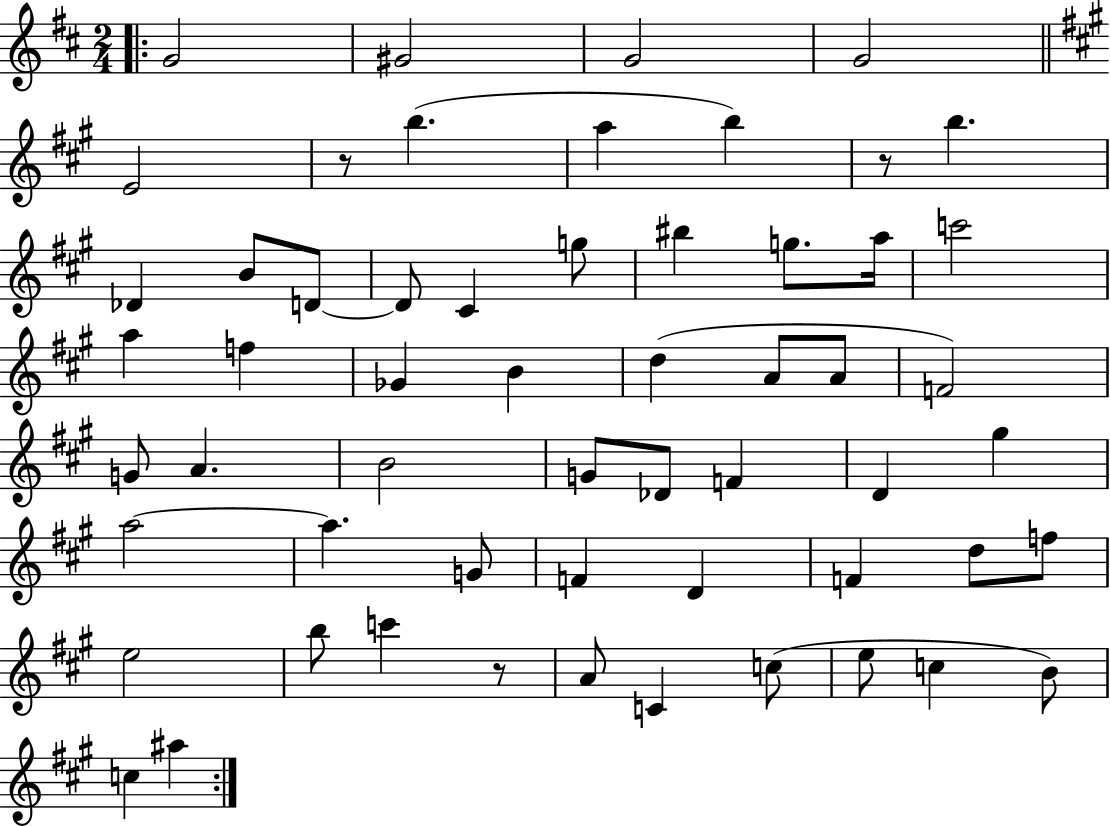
G4/h G#4/h G4/h G4/h E4/h R/e B5/q. A5/q B5/q R/e B5/q. Db4/q B4/e D4/e D4/e C#4/q G5/e B#5/q G5/e. A5/s C6/h A5/q F5/q Gb4/q B4/q D5/q A4/e A4/e F4/h G4/e A4/q. B4/h G4/e Db4/e F4/q D4/q G#5/q A5/h A5/q. G4/e F4/q D4/q F4/q D5/e F5/e E5/h B5/e C6/q R/e A4/e C4/q C5/e E5/e C5/q B4/e C5/q A#5/q